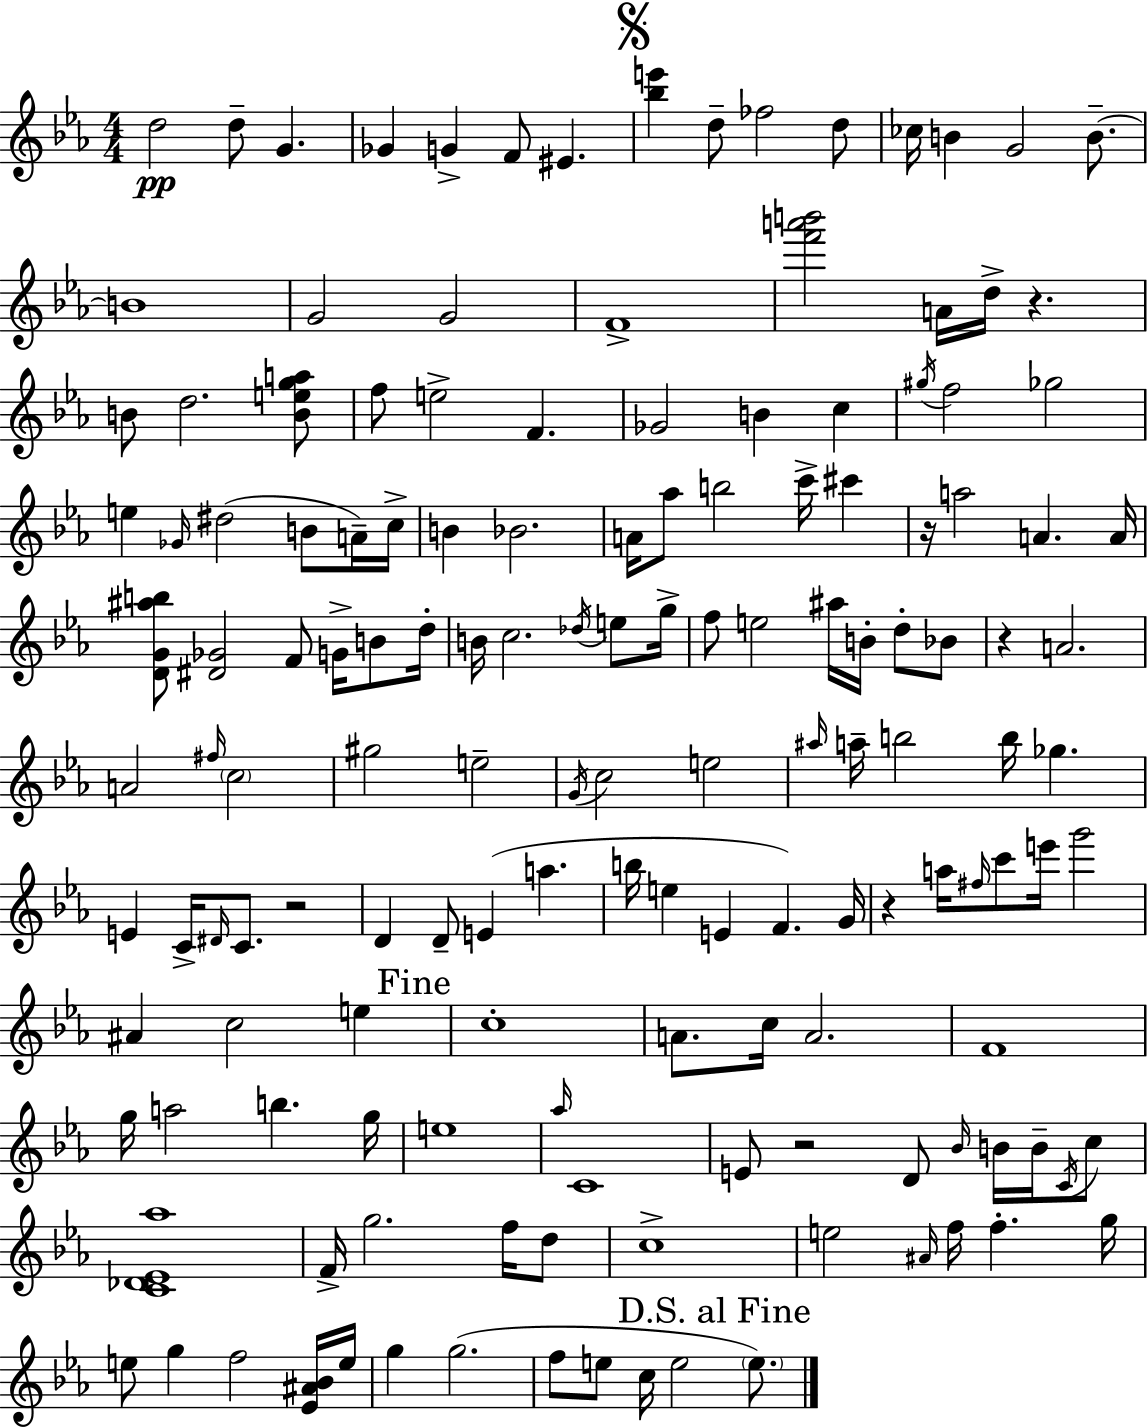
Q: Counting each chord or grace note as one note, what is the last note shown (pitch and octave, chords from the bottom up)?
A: E5